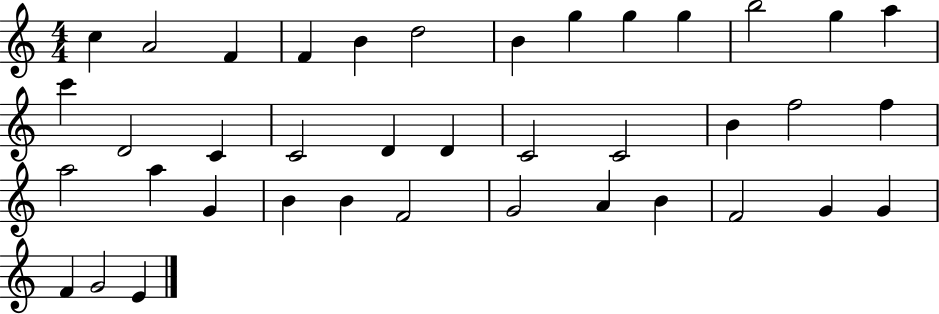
{
  \clef treble
  \numericTimeSignature
  \time 4/4
  \key c \major
  c''4 a'2 f'4 | f'4 b'4 d''2 | b'4 g''4 g''4 g''4 | b''2 g''4 a''4 | \break c'''4 d'2 c'4 | c'2 d'4 d'4 | c'2 c'2 | b'4 f''2 f''4 | \break a''2 a''4 g'4 | b'4 b'4 f'2 | g'2 a'4 b'4 | f'2 g'4 g'4 | \break f'4 g'2 e'4 | \bar "|."
}